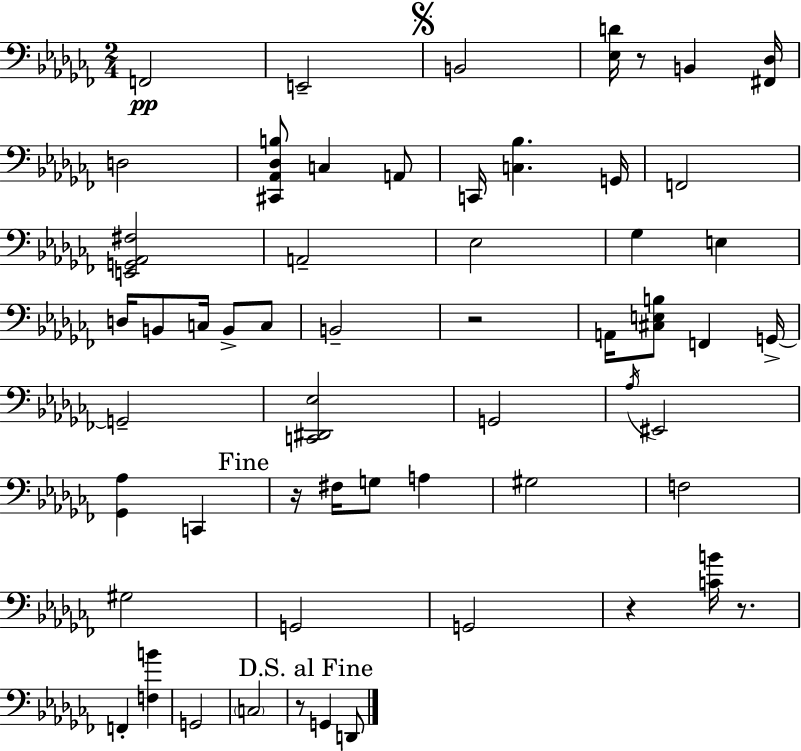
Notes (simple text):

F2/h E2/h B2/h [Eb3,D4]/s R/e B2/q [F#2,Db3]/s D3/h [C#2,Ab2,Db3,B3]/e C3/q A2/e C2/s [C3,Bb3]/q. G2/s F2/h [E2,G2,Ab2,F#3]/h A2/h Eb3/h Gb3/q E3/q D3/s B2/e C3/s B2/e C3/e B2/h R/h A2/s [C#3,E3,B3]/e F2/q G2/s G2/h [C2,D#2,Eb3]/h G2/h {Ab3/s} E#2/h [Gb2,Ab3]/q C2/q R/s F#3/s G3/e A3/q G#3/h F3/h G#3/h G2/h G2/h R/q [C4,B4]/s R/e. F2/q [F3,B4]/q G2/h C3/h R/e G2/q D2/e